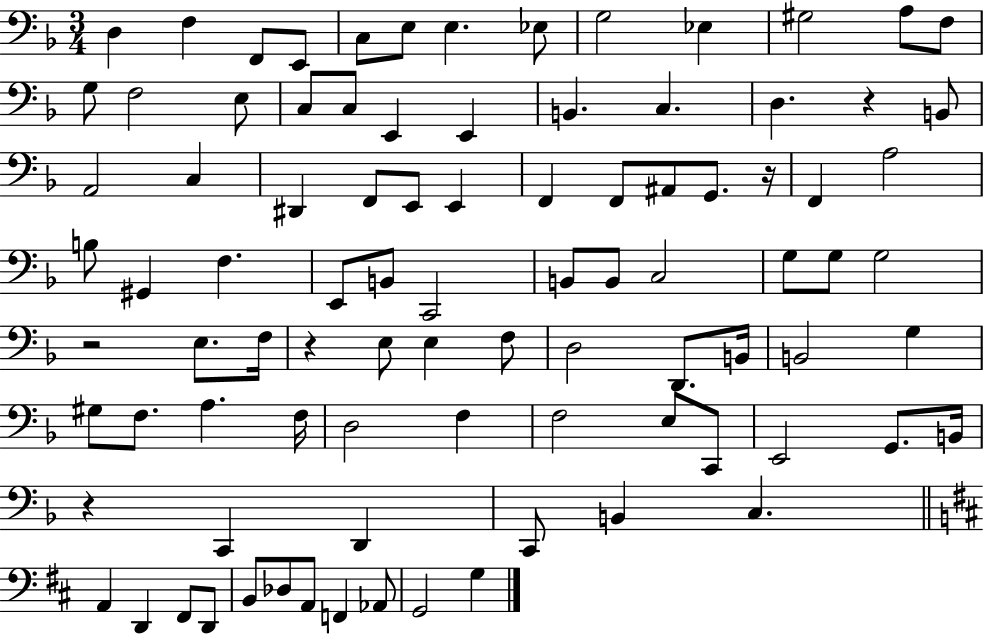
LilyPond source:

{
  \clef bass
  \numericTimeSignature
  \time 3/4
  \key f \major
  d4 f4 f,8 e,8 | c8 e8 e4. ees8 | g2 ees4 | gis2 a8 f8 | \break g8 f2 e8 | c8 c8 e,4 e,4 | b,4. c4. | d4. r4 b,8 | \break a,2 c4 | dis,4 f,8 e,8 e,4 | f,4 f,8 ais,8 g,8. r16 | f,4 a2 | \break b8 gis,4 f4. | e,8 b,8 c,2 | b,8 b,8 c2 | g8 g8 g2 | \break r2 e8. f16 | r4 e8 e4 f8 | d2 d,8. b,16 | b,2 g4 | \break gis8 f8. a4. f16 | d2 f4 | f2 e8 c,8 | e,2 g,8. b,16 | \break r4 c,4 d,4 | c,8 b,4 c4. | \bar "||" \break \key d \major a,4 d,4 fis,8 d,8 | b,8 des8 a,8 f,4 aes,8 | g,2 g4 | \bar "|."
}